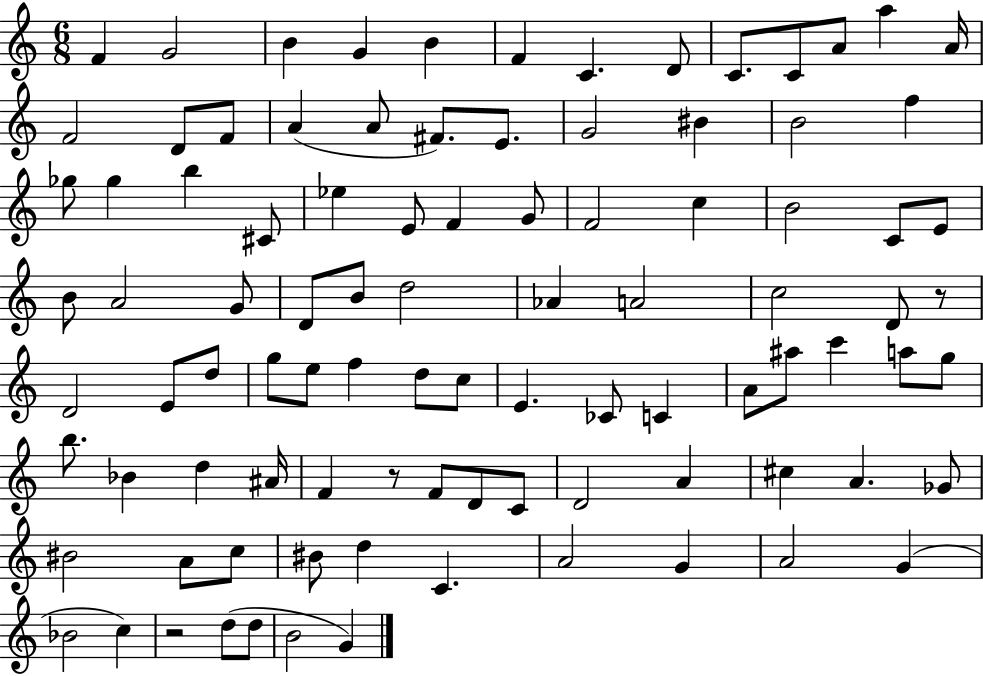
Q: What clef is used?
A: treble